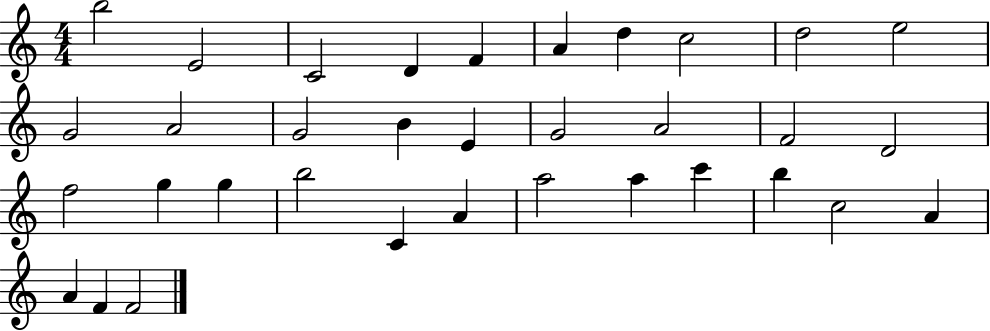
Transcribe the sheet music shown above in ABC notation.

X:1
T:
M:4/4
L:1/8
K:C
b4 E4 | C4 D2 F2 | A2 d2 c4 | d4 e4 |
G4 A4 | G4 B2 E2 | G4 A4 | F4 D4 |
f4 g2 g2 | b4 C2 A2 | a4 a2 c'2 | b2 c4 A2 |
A2 F2 F4 |]